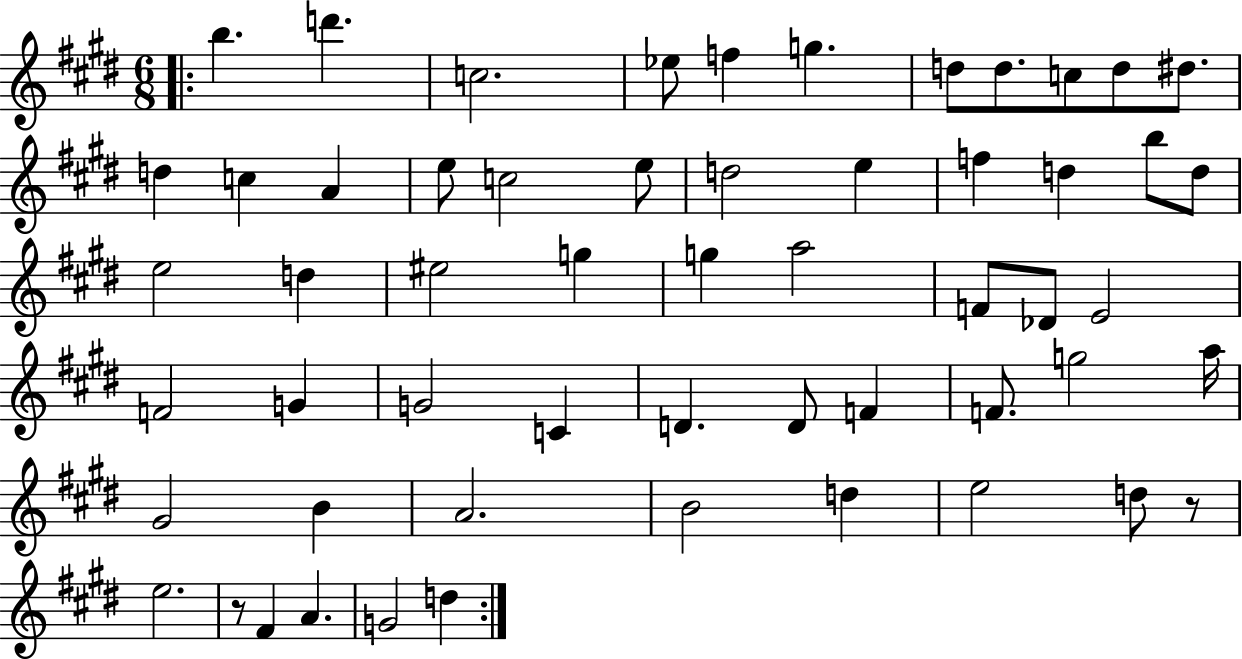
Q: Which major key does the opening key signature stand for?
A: E major